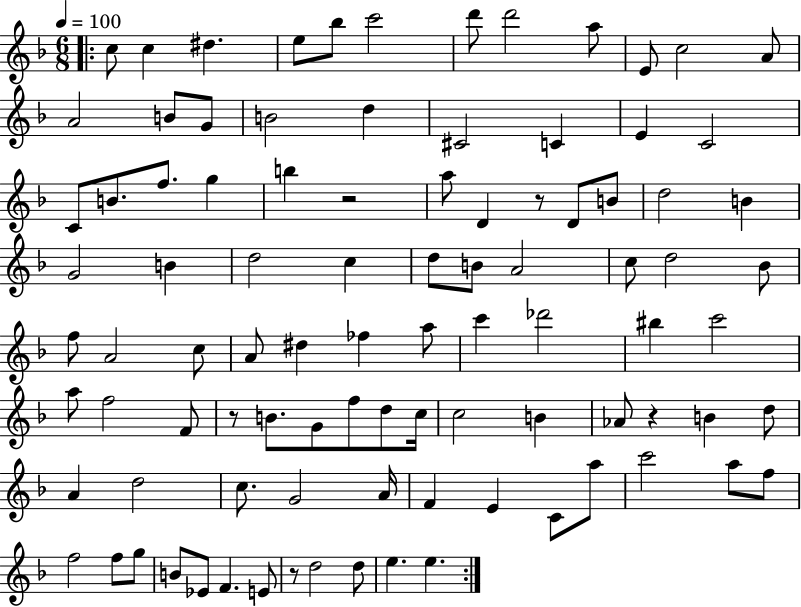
C5/e C5/q D#5/q. E5/e Bb5/e C6/h D6/e D6/h A5/e E4/e C5/h A4/e A4/h B4/e G4/e B4/h D5/q C#4/h C4/q E4/q C4/h C4/e B4/e. F5/e. G5/q B5/q R/h A5/e D4/q R/e D4/e B4/e D5/h B4/q G4/h B4/q D5/h C5/q D5/e B4/e A4/h C5/e D5/h Bb4/e F5/e A4/h C5/e A4/e D#5/q Fb5/q A5/e C6/q Db6/h B#5/q C6/h A5/e F5/h F4/e R/e B4/e. G4/e F5/e D5/e C5/s C5/h B4/q Ab4/e R/q B4/q D5/e A4/q D5/h C5/e. G4/h A4/s F4/q E4/q C4/e A5/e C6/h A5/e F5/e F5/h F5/e G5/e B4/e Eb4/e F4/q. E4/e R/e D5/h D5/e E5/q. E5/q.